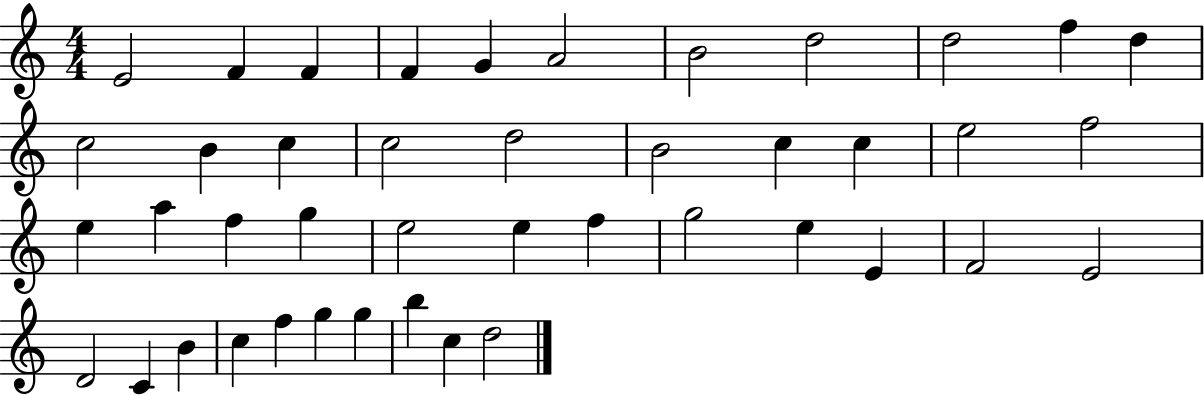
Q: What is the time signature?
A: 4/4